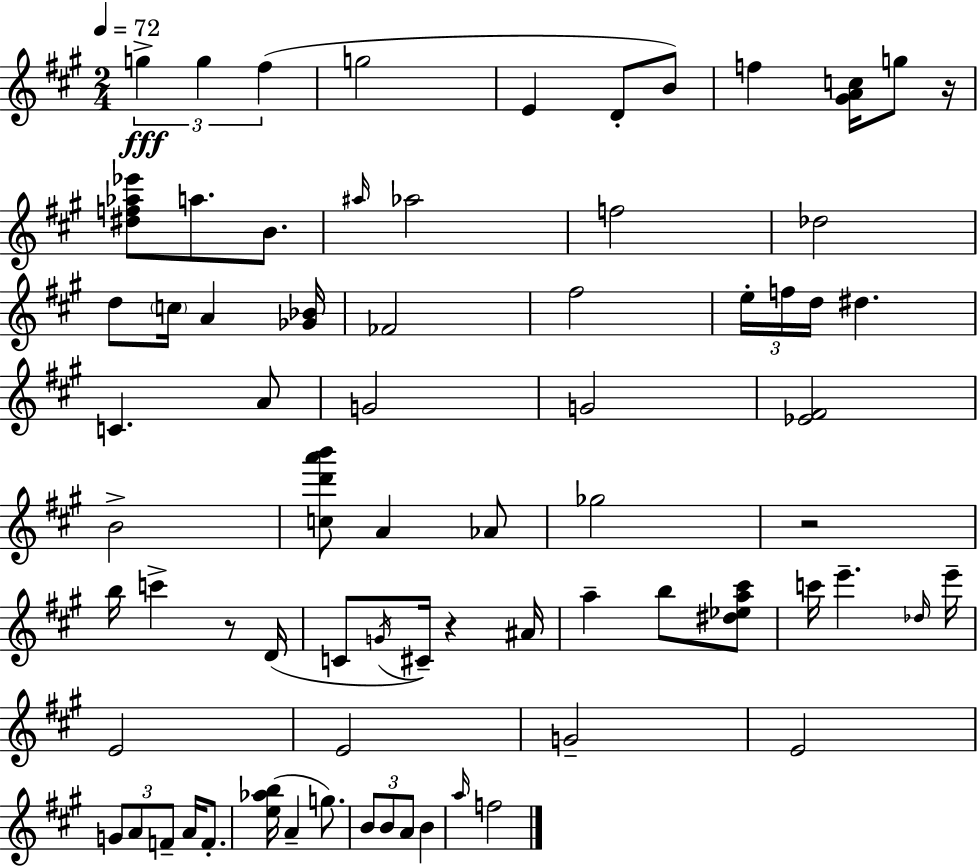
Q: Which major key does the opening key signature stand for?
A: A major